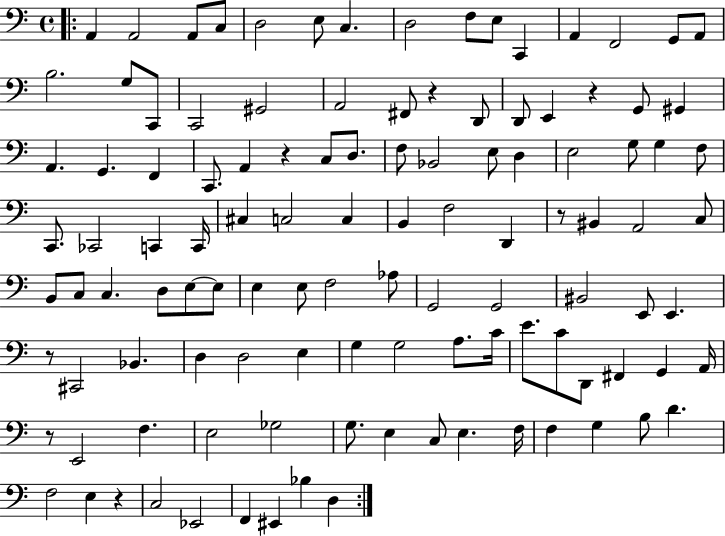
A2/q A2/h A2/e C3/e D3/h E3/e C3/q. D3/h F3/e E3/e C2/q A2/q F2/h G2/e A2/e B3/h. G3/e C2/e C2/h G#2/h A2/h F#2/e R/q D2/e D2/e E2/q R/q G2/e G#2/q A2/q. G2/q. F2/q C2/e. A2/q R/q C3/e D3/e. F3/e Bb2/h E3/e D3/q E3/h G3/e G3/q F3/e C2/e. Cb2/h C2/q C2/s C#3/q C3/h C3/q B2/q F3/h D2/q R/e B#2/q A2/h C3/e B2/e C3/e C3/q. D3/e E3/e E3/e E3/q E3/e F3/h Ab3/e G2/h G2/h B#2/h E2/e E2/q. R/e C#2/h Bb2/q. D3/q D3/h E3/q G3/q G3/h A3/e. C4/s E4/e. C4/e D2/e F#2/q G2/q A2/s R/e E2/h F3/q. E3/h Gb3/h G3/e. E3/q C3/e E3/q. F3/s F3/q G3/q B3/e D4/q. F3/h E3/q R/q C3/h Eb2/h F2/q E#2/q Bb3/q D3/q